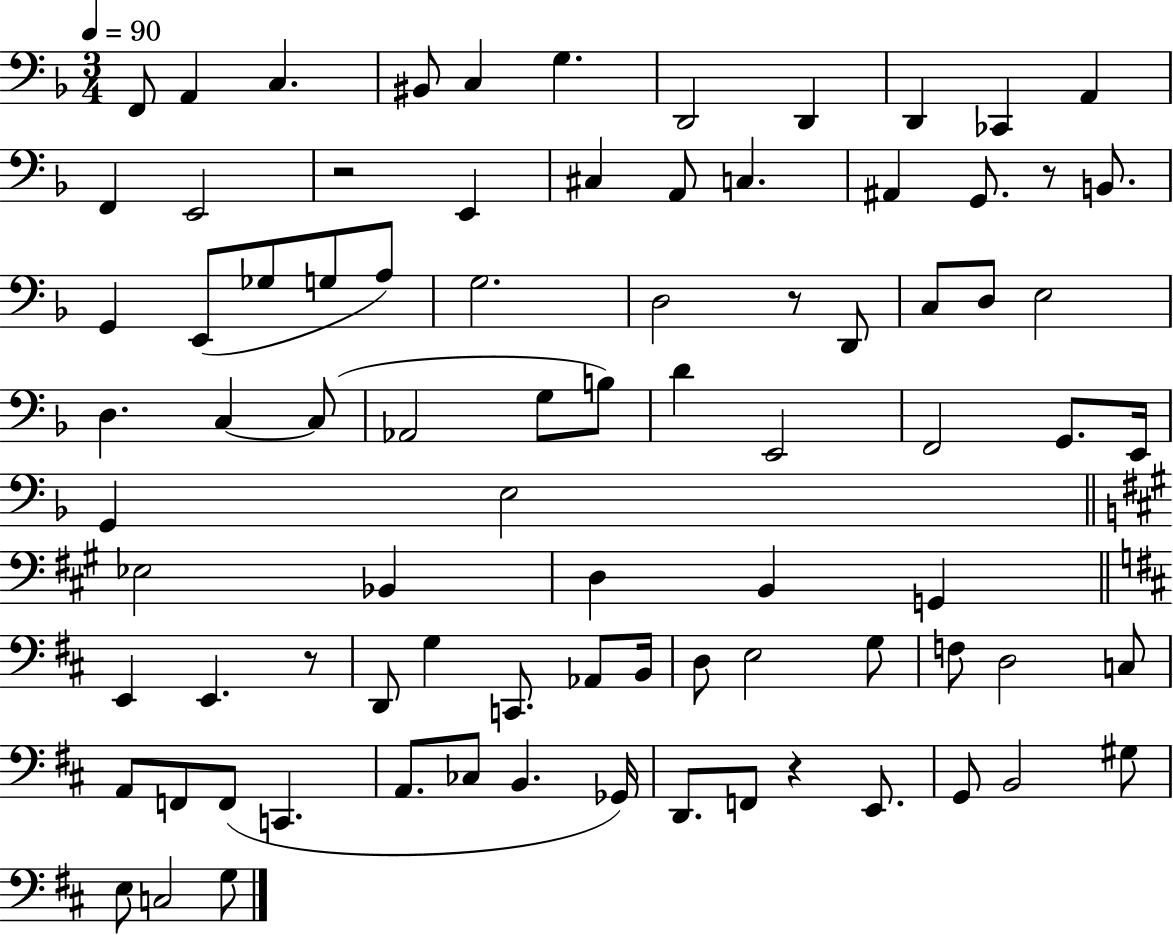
F2/e A2/q C3/q. B#2/e C3/q G3/q. D2/h D2/q D2/q Cb2/q A2/q F2/q E2/h R/h E2/q C#3/q A2/e C3/q. A#2/q G2/e. R/e B2/e. G2/q E2/e Gb3/e G3/e A3/e G3/h. D3/h R/e D2/e C3/e D3/e E3/h D3/q. C3/q C3/e Ab2/h G3/e B3/e D4/q E2/h F2/h G2/e. E2/s G2/q E3/h Eb3/h Bb2/q D3/q B2/q G2/q E2/q E2/q. R/e D2/e G3/q C2/e. Ab2/e B2/s D3/e E3/h G3/e F3/e D3/h C3/e A2/e F2/e F2/e C2/q. A2/e. Cb3/e B2/q. Gb2/s D2/e. F2/e R/q E2/e. G2/e B2/h G#3/e E3/e C3/h G3/e